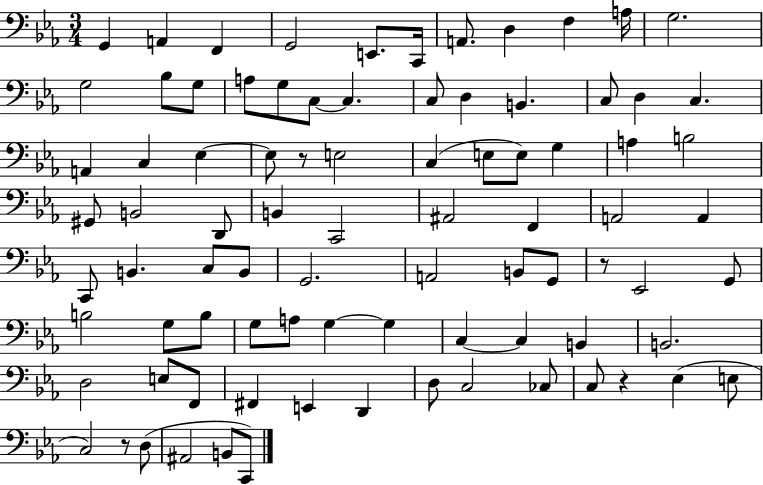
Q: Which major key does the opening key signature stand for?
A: Eb major